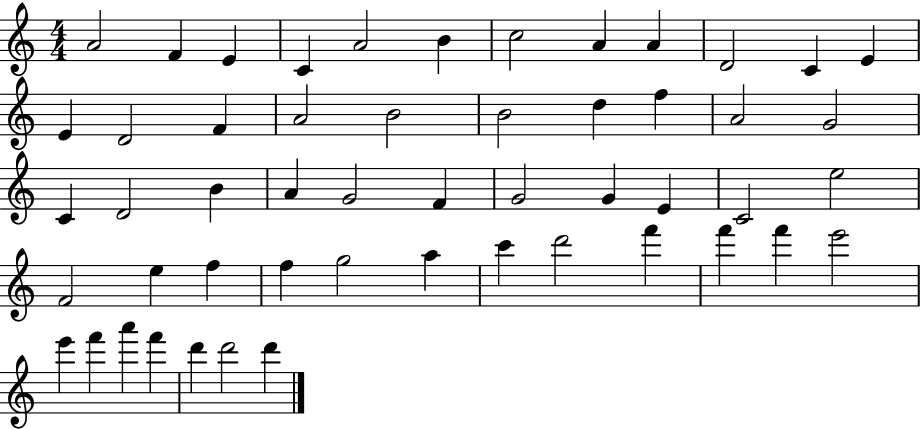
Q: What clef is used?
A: treble